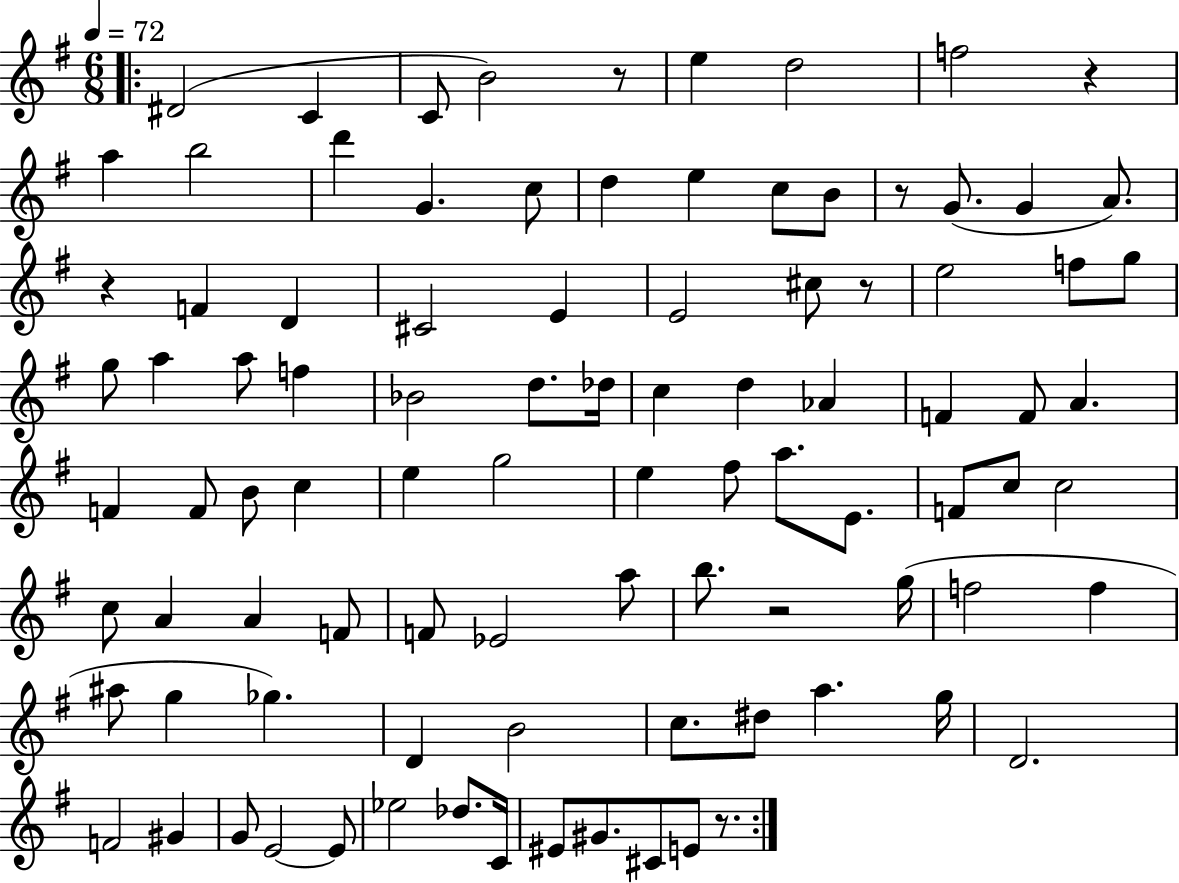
{
  \clef treble
  \numericTimeSignature
  \time 6/8
  \key g \major
  \tempo 4 = 72
  \repeat volta 2 { \bar ".|:" dis'2( c'4 | c'8 b'2) r8 | e''4 d''2 | f''2 r4 | \break a''4 b''2 | d'''4 g'4. c''8 | d''4 e''4 c''8 b'8 | r8 g'8.( g'4 a'8.) | \break r4 f'4 d'4 | cis'2 e'4 | e'2 cis''8 r8 | e''2 f''8 g''8 | \break g''8 a''4 a''8 f''4 | bes'2 d''8. des''16 | c''4 d''4 aes'4 | f'4 f'8 a'4. | \break f'4 f'8 b'8 c''4 | e''4 g''2 | e''4 fis''8 a''8. e'8. | f'8 c''8 c''2 | \break c''8 a'4 a'4 f'8 | f'8 ees'2 a''8 | b''8. r2 g''16( | f''2 f''4 | \break ais''8 g''4 ges''4.) | d'4 b'2 | c''8. dis''8 a''4. g''16 | d'2. | \break f'2 gis'4 | g'8 e'2~ e'8 | ees''2 des''8. c'16 | eis'8 gis'8. cis'8 e'8 r8. | \break }
}